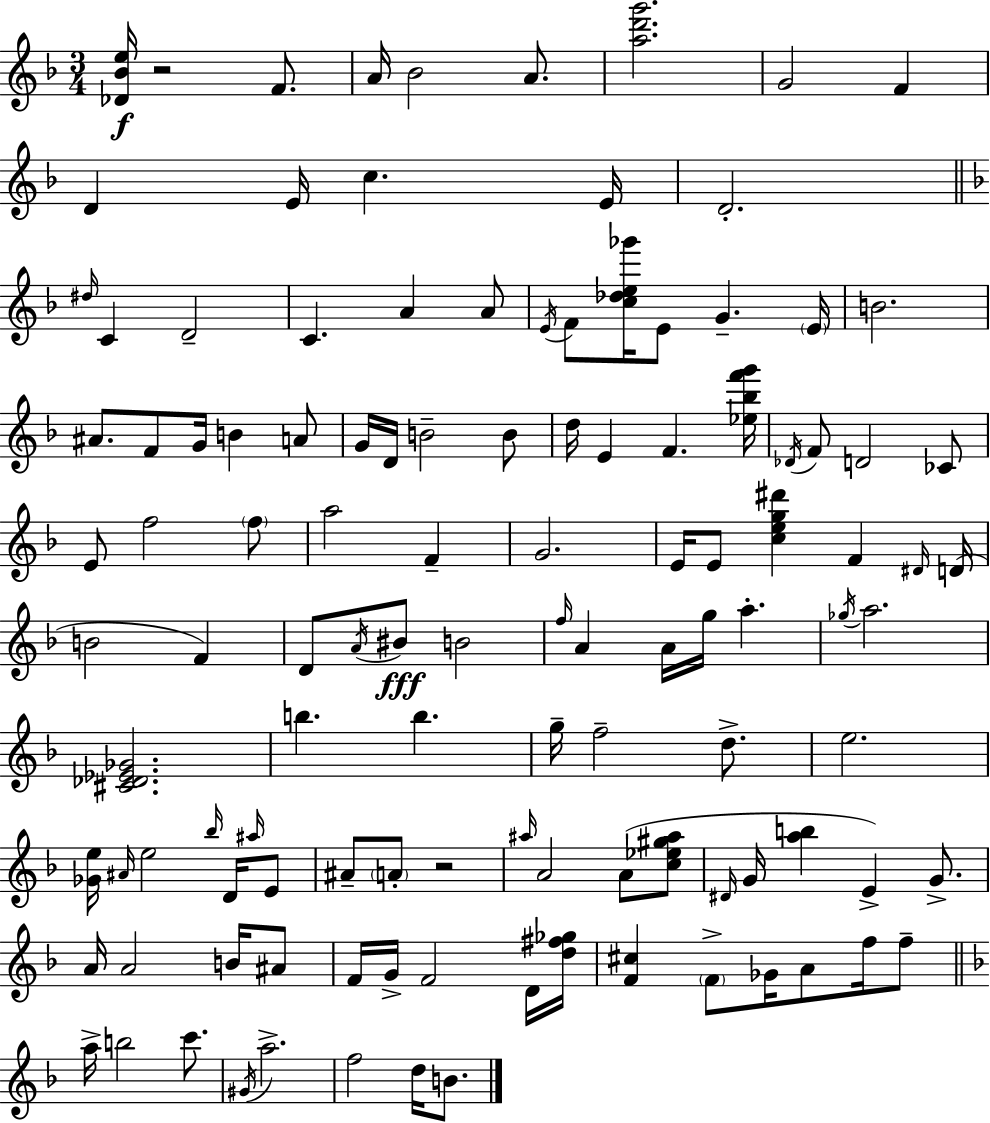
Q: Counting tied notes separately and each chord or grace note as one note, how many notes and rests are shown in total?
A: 118